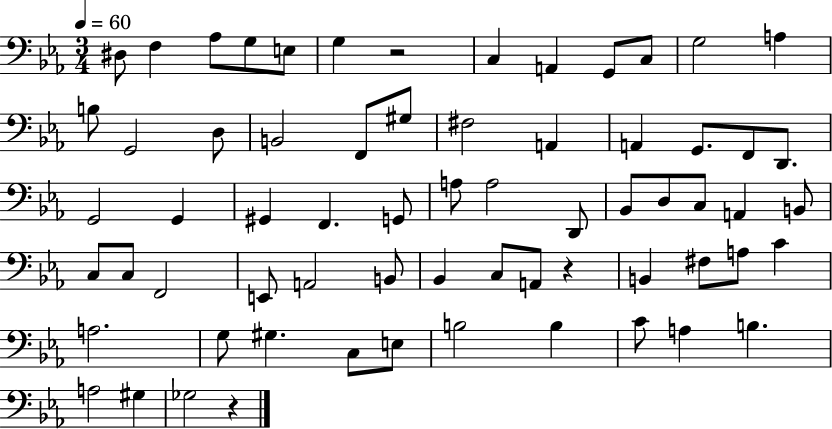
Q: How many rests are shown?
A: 3